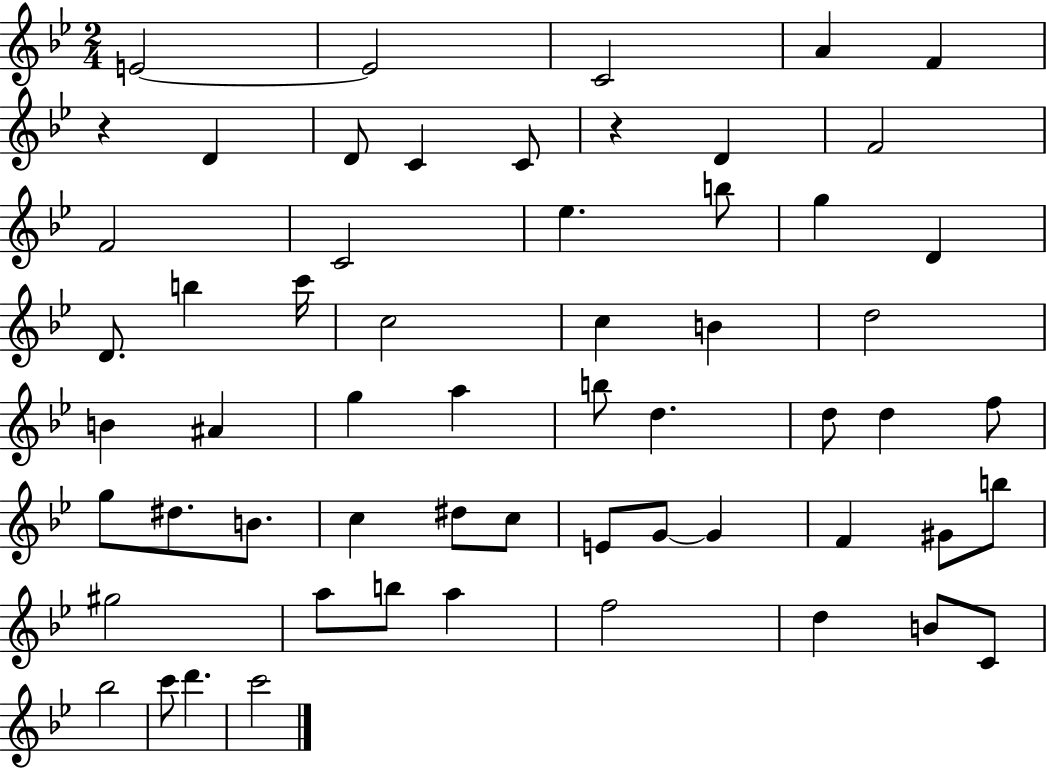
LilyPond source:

{
  \clef treble
  \numericTimeSignature
  \time 2/4
  \key bes \major
  e'2~ | e'2 | c'2 | a'4 f'4 | \break r4 d'4 | d'8 c'4 c'8 | r4 d'4 | f'2 | \break f'2 | c'2 | ees''4. b''8 | g''4 d'4 | \break d'8. b''4 c'''16 | c''2 | c''4 b'4 | d''2 | \break b'4 ais'4 | g''4 a''4 | b''8 d''4. | d''8 d''4 f''8 | \break g''8 dis''8. b'8. | c''4 dis''8 c''8 | e'8 g'8~ g'4 | f'4 gis'8 b''8 | \break gis''2 | a''8 b''8 a''4 | f''2 | d''4 b'8 c'8 | \break bes''2 | c'''8 d'''4. | c'''2 | \bar "|."
}